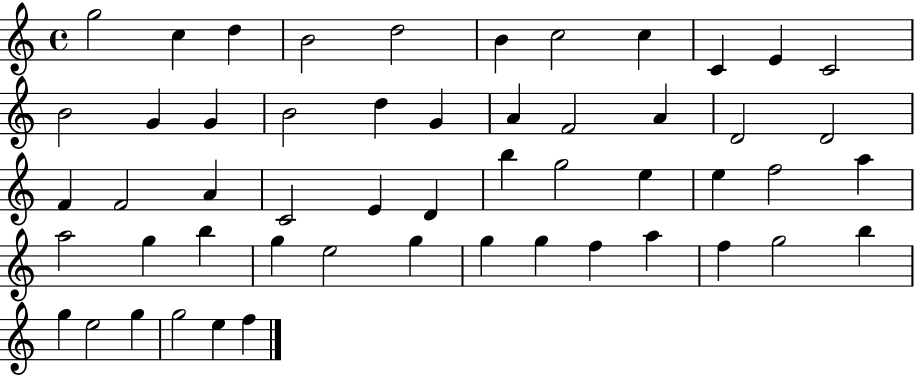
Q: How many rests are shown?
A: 0